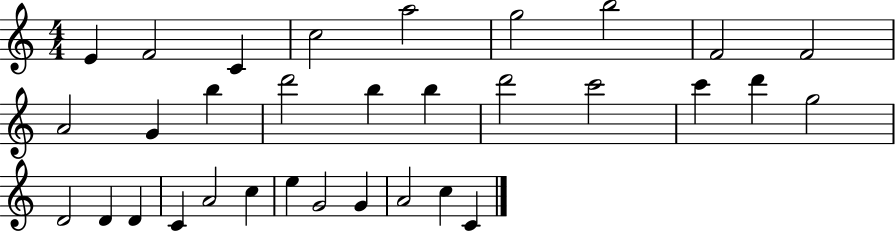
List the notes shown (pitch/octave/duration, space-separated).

E4/q F4/h C4/q C5/h A5/h G5/h B5/h F4/h F4/h A4/h G4/q B5/q D6/h B5/q B5/q D6/h C6/h C6/q D6/q G5/h D4/h D4/q D4/q C4/q A4/h C5/q E5/q G4/h G4/q A4/h C5/q C4/q